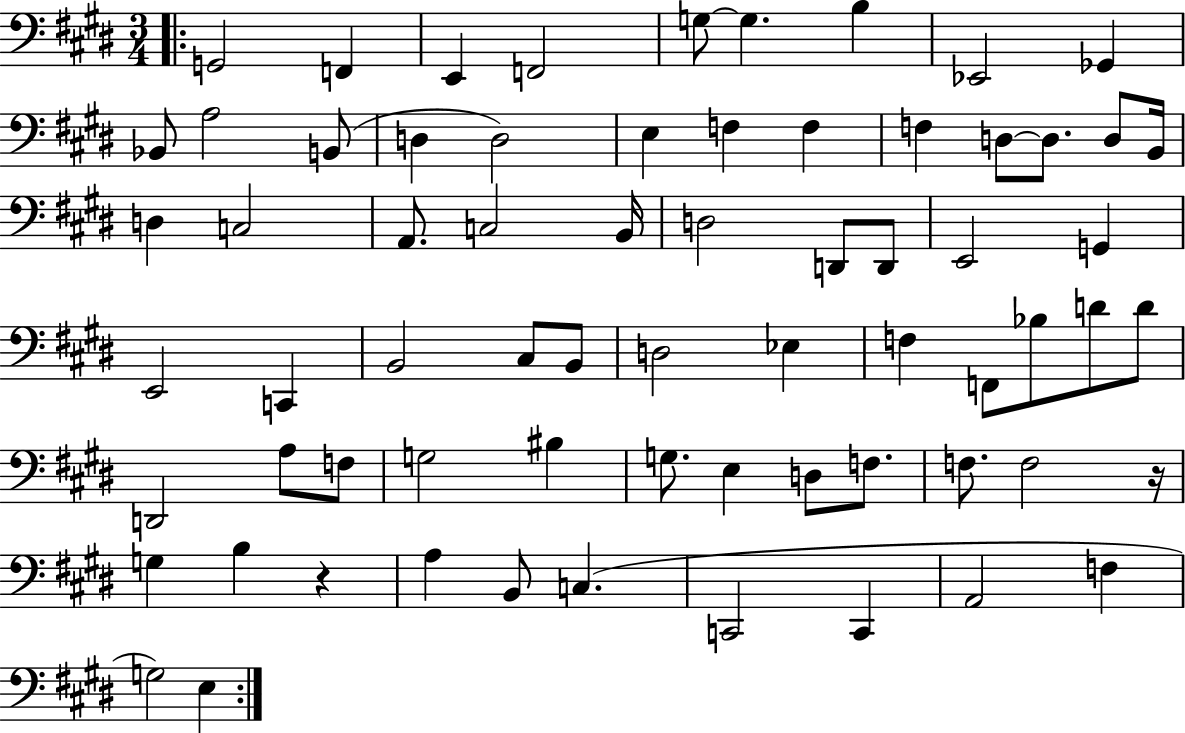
G2/h F2/q E2/q F2/h G3/e G3/q. B3/q Eb2/h Gb2/q Bb2/e A3/h B2/e D3/q D3/h E3/q F3/q F3/q F3/q D3/e D3/e. D3/e B2/s D3/q C3/h A2/e. C3/h B2/s D3/h D2/e D2/e E2/h G2/q E2/h C2/q B2/h C#3/e B2/e D3/h Eb3/q F3/q F2/e Bb3/e D4/e D4/e D2/h A3/e F3/e G3/h B#3/q G3/e. E3/q D3/e F3/e. F3/e. F3/h R/s G3/q B3/q R/q A3/q B2/e C3/q. C2/h C2/q A2/h F3/q G3/h E3/q